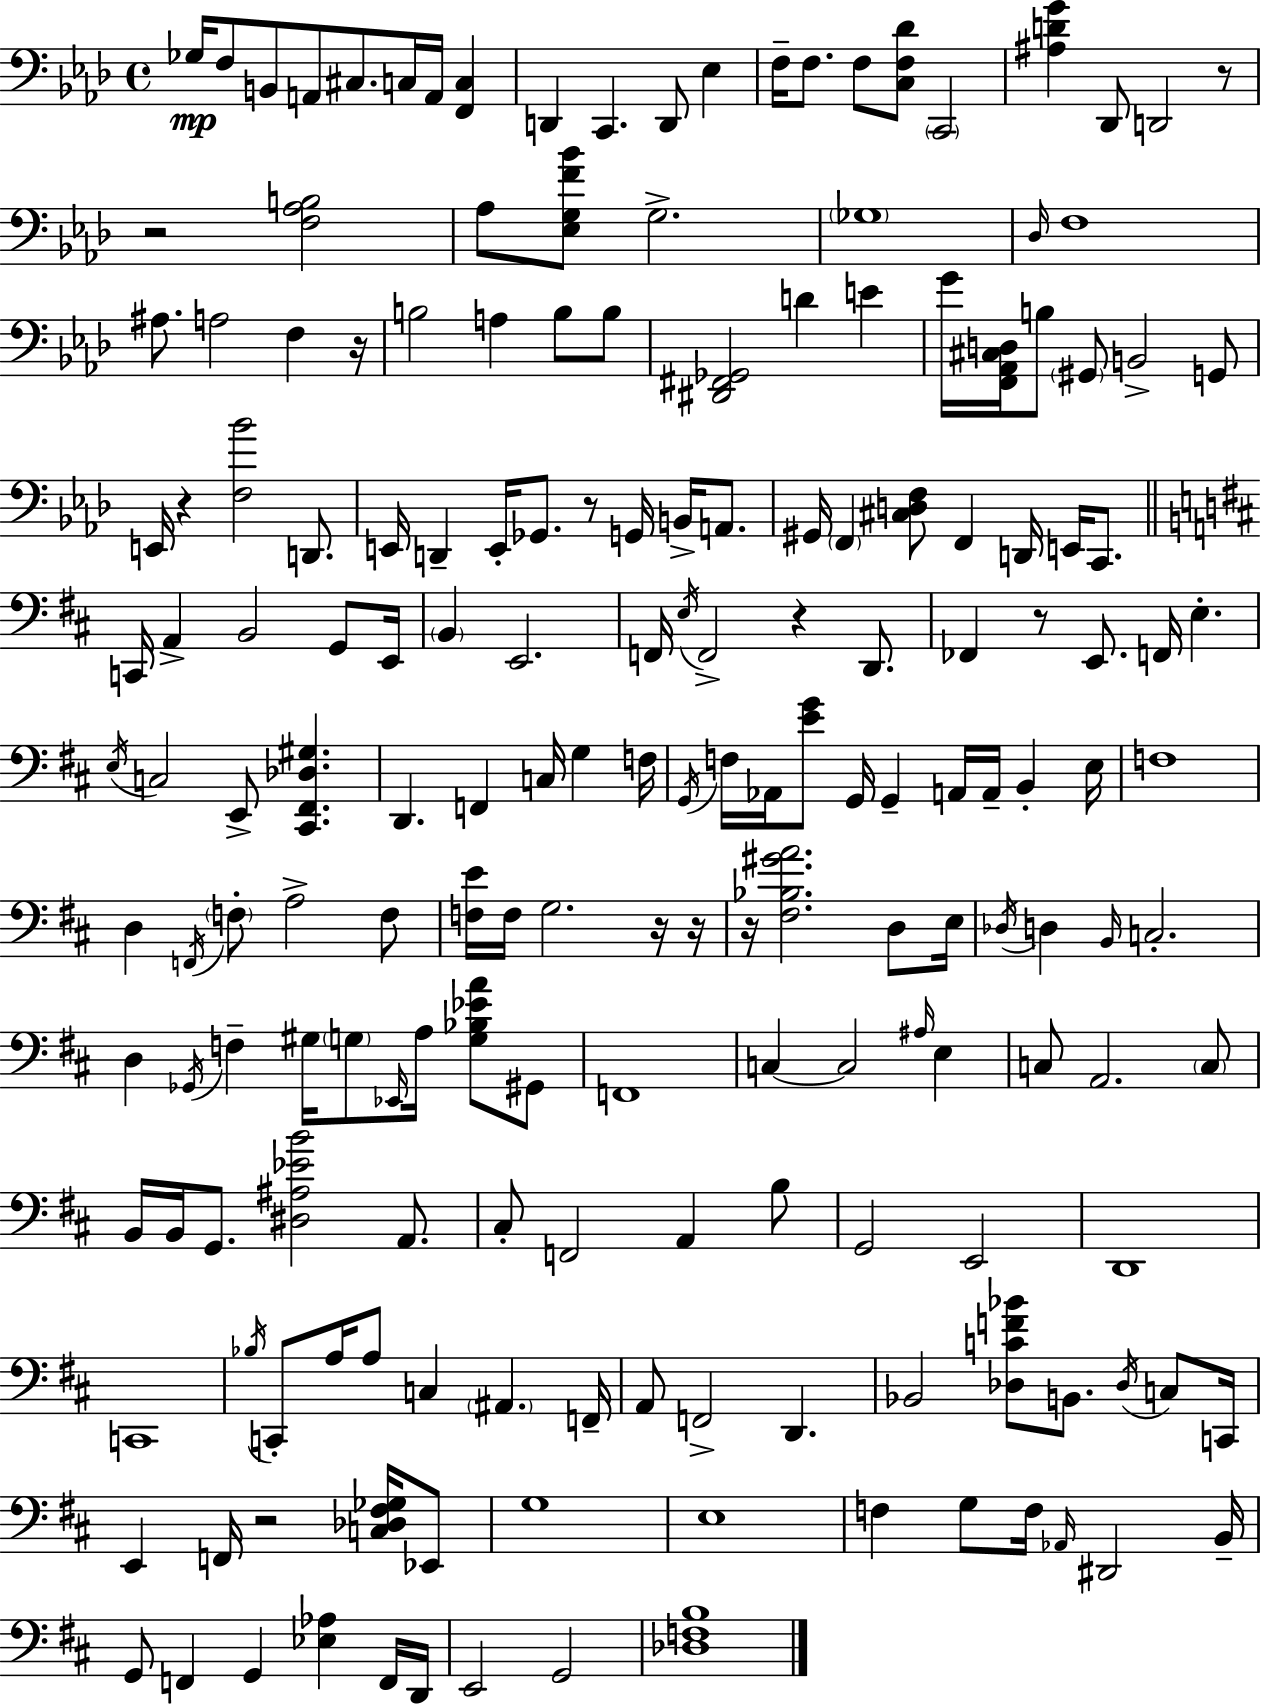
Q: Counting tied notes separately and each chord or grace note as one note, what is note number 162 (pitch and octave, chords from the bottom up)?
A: E3